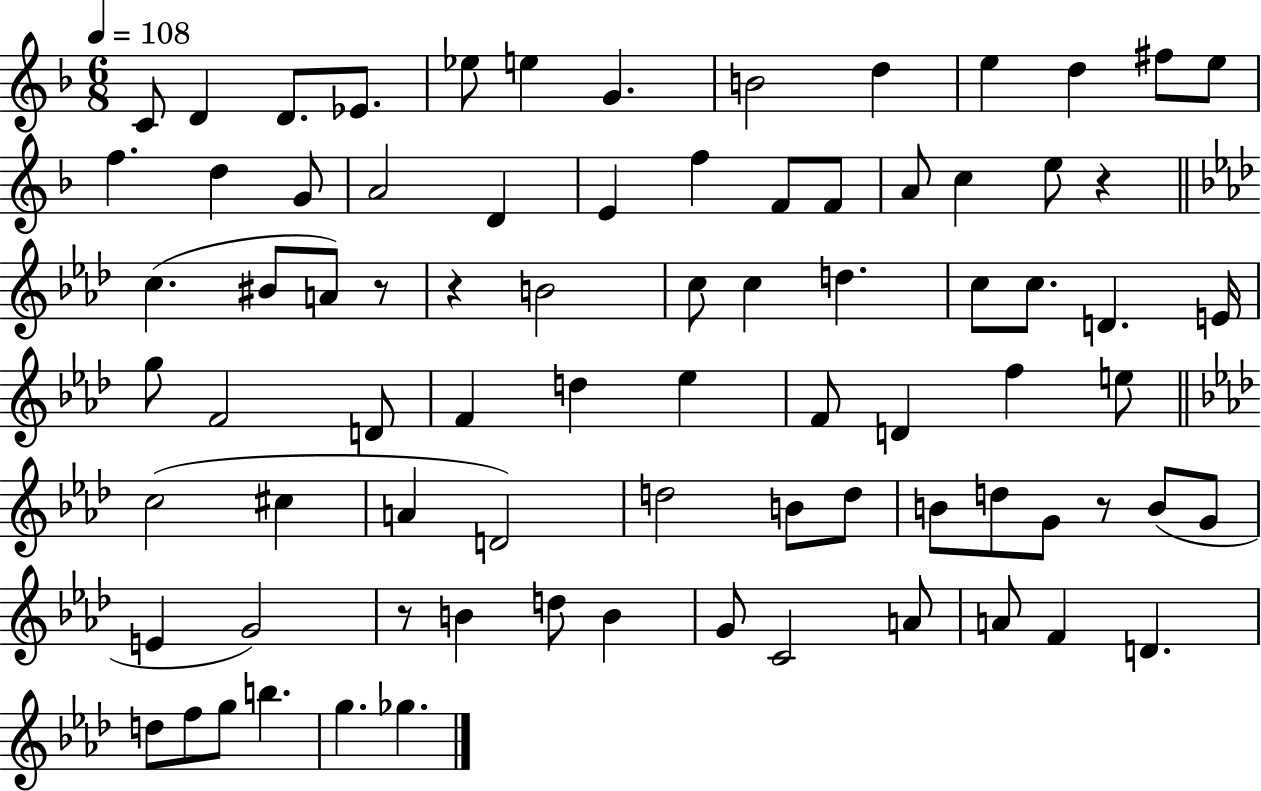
{
  \clef treble
  \numericTimeSignature
  \time 6/8
  \key f \major
  \tempo 4 = 108
  c'8 d'4 d'8. ees'8. | ees''8 e''4 g'4. | b'2 d''4 | e''4 d''4 fis''8 e''8 | \break f''4. d''4 g'8 | a'2 d'4 | e'4 f''4 f'8 f'8 | a'8 c''4 e''8 r4 | \break \bar "||" \break \key f \minor c''4.( bis'8 a'8) r8 | r4 b'2 | c''8 c''4 d''4. | c''8 c''8. d'4. e'16 | \break g''8 f'2 d'8 | f'4 d''4 ees''4 | f'8 d'4 f''4 e''8 | \bar "||" \break \key aes \major c''2( cis''4 | a'4 d'2) | d''2 b'8 d''8 | b'8 d''8 g'8 r8 b'8( g'8 | \break e'4 g'2) | r8 b'4 d''8 b'4 | g'8 c'2 a'8 | a'8 f'4 d'4. | \break d''8 f''8 g''8 b''4. | g''4. ges''4. | \bar "|."
}